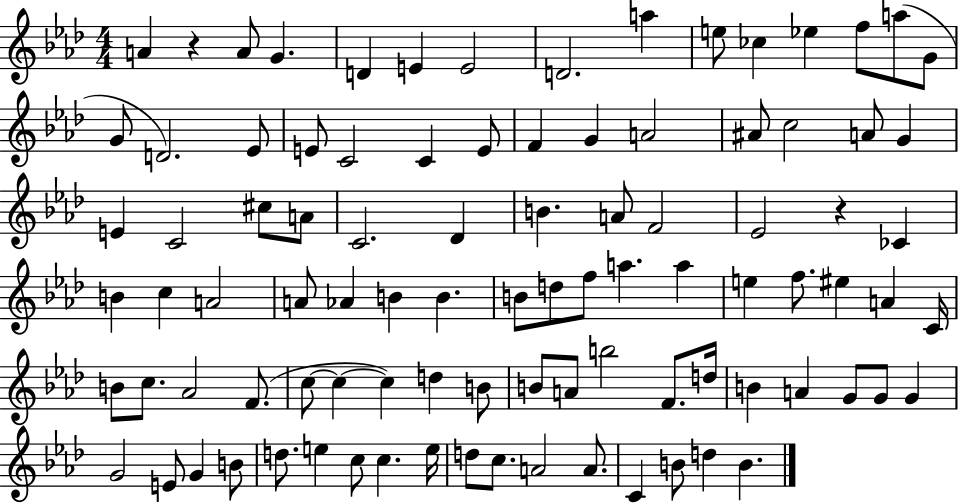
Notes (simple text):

A4/q R/q A4/e G4/q. D4/q E4/q E4/h D4/h. A5/q E5/e Cb5/q Eb5/q F5/e A5/e G4/e G4/e D4/h. Eb4/e E4/e C4/h C4/q E4/e F4/q G4/q A4/h A#4/e C5/h A4/e G4/q E4/q C4/h C#5/e A4/e C4/h. Db4/q B4/q. A4/e F4/h Eb4/h R/q Cb4/q B4/q C5/q A4/h A4/e Ab4/q B4/q B4/q. B4/e D5/e F5/e A5/q. A5/q E5/q F5/e. E#5/q A4/q C4/s B4/e C5/e. Ab4/h F4/e. C5/e C5/q C5/q D5/q B4/e B4/e A4/e B5/h F4/e. D5/s B4/q A4/q G4/e G4/e G4/q G4/h E4/e G4/q B4/e D5/e. E5/q C5/e C5/q. E5/s D5/e C5/e. A4/h A4/e. C4/q B4/e D5/q B4/q.